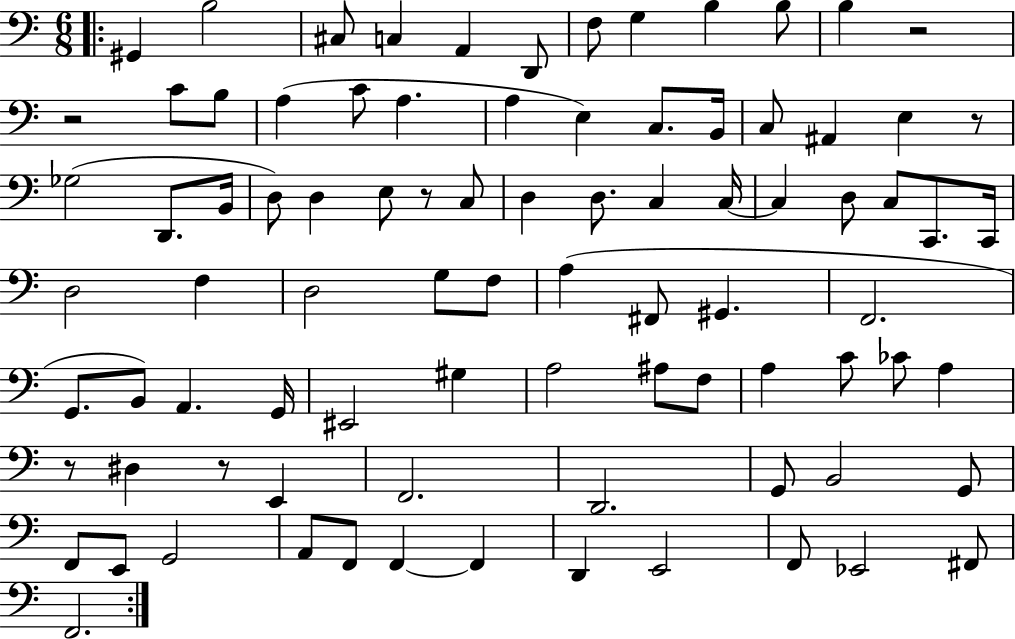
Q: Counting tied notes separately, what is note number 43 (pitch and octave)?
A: G3